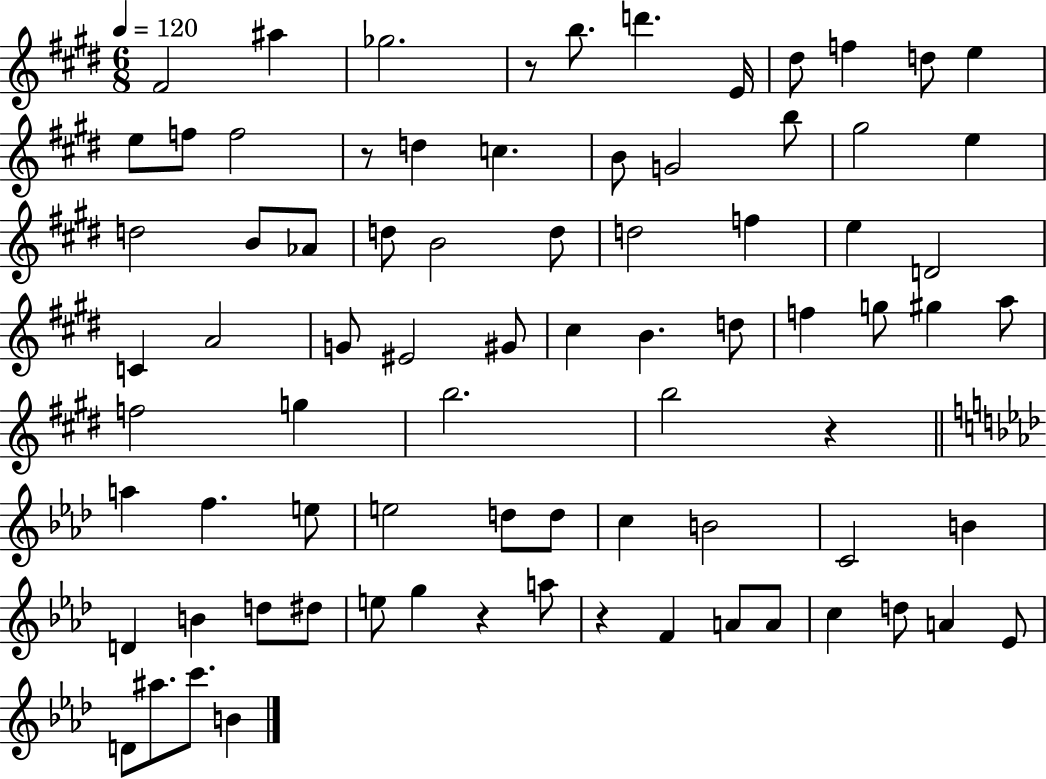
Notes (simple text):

F#4/h A#5/q Gb5/h. R/e B5/e. D6/q. E4/s D#5/e F5/q D5/e E5/q E5/e F5/e F5/h R/e D5/q C5/q. B4/e G4/h B5/e G#5/h E5/q D5/h B4/e Ab4/e D5/e B4/h D5/e D5/h F5/q E5/q D4/h C4/q A4/h G4/e E#4/h G#4/e C#5/q B4/q. D5/e F5/q G5/e G#5/q A5/e F5/h G5/q B5/h. B5/h R/q A5/q F5/q. E5/e E5/h D5/e D5/e C5/q B4/h C4/h B4/q D4/q B4/q D5/e D#5/e E5/e G5/q R/q A5/e R/q F4/q A4/e A4/e C5/q D5/e A4/q Eb4/e D4/e A#5/e. C6/e. B4/q